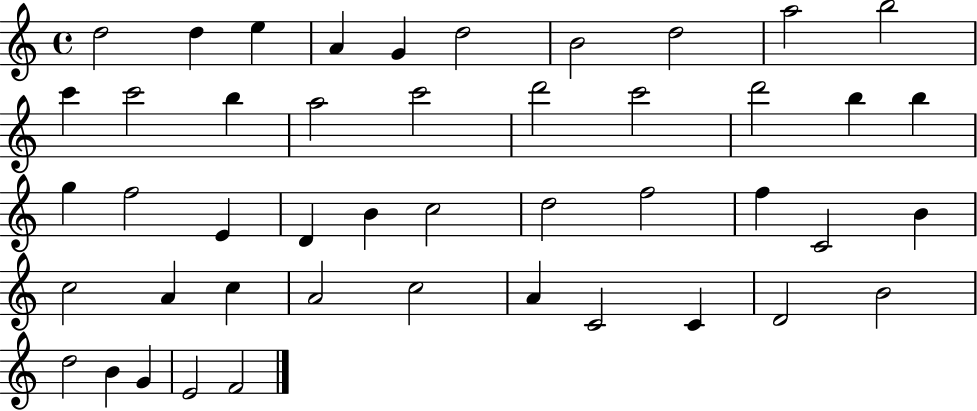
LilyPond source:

{
  \clef treble
  \time 4/4
  \defaultTimeSignature
  \key c \major
  d''2 d''4 e''4 | a'4 g'4 d''2 | b'2 d''2 | a''2 b''2 | \break c'''4 c'''2 b''4 | a''2 c'''2 | d'''2 c'''2 | d'''2 b''4 b''4 | \break g''4 f''2 e'4 | d'4 b'4 c''2 | d''2 f''2 | f''4 c'2 b'4 | \break c''2 a'4 c''4 | a'2 c''2 | a'4 c'2 c'4 | d'2 b'2 | \break d''2 b'4 g'4 | e'2 f'2 | \bar "|."
}